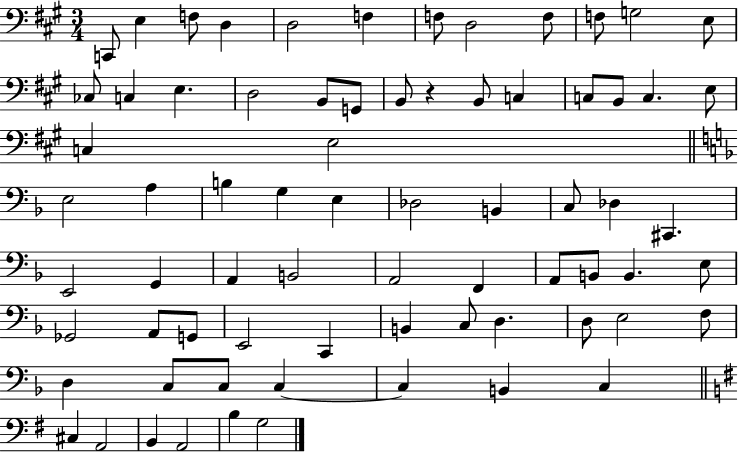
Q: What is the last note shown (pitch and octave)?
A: G3